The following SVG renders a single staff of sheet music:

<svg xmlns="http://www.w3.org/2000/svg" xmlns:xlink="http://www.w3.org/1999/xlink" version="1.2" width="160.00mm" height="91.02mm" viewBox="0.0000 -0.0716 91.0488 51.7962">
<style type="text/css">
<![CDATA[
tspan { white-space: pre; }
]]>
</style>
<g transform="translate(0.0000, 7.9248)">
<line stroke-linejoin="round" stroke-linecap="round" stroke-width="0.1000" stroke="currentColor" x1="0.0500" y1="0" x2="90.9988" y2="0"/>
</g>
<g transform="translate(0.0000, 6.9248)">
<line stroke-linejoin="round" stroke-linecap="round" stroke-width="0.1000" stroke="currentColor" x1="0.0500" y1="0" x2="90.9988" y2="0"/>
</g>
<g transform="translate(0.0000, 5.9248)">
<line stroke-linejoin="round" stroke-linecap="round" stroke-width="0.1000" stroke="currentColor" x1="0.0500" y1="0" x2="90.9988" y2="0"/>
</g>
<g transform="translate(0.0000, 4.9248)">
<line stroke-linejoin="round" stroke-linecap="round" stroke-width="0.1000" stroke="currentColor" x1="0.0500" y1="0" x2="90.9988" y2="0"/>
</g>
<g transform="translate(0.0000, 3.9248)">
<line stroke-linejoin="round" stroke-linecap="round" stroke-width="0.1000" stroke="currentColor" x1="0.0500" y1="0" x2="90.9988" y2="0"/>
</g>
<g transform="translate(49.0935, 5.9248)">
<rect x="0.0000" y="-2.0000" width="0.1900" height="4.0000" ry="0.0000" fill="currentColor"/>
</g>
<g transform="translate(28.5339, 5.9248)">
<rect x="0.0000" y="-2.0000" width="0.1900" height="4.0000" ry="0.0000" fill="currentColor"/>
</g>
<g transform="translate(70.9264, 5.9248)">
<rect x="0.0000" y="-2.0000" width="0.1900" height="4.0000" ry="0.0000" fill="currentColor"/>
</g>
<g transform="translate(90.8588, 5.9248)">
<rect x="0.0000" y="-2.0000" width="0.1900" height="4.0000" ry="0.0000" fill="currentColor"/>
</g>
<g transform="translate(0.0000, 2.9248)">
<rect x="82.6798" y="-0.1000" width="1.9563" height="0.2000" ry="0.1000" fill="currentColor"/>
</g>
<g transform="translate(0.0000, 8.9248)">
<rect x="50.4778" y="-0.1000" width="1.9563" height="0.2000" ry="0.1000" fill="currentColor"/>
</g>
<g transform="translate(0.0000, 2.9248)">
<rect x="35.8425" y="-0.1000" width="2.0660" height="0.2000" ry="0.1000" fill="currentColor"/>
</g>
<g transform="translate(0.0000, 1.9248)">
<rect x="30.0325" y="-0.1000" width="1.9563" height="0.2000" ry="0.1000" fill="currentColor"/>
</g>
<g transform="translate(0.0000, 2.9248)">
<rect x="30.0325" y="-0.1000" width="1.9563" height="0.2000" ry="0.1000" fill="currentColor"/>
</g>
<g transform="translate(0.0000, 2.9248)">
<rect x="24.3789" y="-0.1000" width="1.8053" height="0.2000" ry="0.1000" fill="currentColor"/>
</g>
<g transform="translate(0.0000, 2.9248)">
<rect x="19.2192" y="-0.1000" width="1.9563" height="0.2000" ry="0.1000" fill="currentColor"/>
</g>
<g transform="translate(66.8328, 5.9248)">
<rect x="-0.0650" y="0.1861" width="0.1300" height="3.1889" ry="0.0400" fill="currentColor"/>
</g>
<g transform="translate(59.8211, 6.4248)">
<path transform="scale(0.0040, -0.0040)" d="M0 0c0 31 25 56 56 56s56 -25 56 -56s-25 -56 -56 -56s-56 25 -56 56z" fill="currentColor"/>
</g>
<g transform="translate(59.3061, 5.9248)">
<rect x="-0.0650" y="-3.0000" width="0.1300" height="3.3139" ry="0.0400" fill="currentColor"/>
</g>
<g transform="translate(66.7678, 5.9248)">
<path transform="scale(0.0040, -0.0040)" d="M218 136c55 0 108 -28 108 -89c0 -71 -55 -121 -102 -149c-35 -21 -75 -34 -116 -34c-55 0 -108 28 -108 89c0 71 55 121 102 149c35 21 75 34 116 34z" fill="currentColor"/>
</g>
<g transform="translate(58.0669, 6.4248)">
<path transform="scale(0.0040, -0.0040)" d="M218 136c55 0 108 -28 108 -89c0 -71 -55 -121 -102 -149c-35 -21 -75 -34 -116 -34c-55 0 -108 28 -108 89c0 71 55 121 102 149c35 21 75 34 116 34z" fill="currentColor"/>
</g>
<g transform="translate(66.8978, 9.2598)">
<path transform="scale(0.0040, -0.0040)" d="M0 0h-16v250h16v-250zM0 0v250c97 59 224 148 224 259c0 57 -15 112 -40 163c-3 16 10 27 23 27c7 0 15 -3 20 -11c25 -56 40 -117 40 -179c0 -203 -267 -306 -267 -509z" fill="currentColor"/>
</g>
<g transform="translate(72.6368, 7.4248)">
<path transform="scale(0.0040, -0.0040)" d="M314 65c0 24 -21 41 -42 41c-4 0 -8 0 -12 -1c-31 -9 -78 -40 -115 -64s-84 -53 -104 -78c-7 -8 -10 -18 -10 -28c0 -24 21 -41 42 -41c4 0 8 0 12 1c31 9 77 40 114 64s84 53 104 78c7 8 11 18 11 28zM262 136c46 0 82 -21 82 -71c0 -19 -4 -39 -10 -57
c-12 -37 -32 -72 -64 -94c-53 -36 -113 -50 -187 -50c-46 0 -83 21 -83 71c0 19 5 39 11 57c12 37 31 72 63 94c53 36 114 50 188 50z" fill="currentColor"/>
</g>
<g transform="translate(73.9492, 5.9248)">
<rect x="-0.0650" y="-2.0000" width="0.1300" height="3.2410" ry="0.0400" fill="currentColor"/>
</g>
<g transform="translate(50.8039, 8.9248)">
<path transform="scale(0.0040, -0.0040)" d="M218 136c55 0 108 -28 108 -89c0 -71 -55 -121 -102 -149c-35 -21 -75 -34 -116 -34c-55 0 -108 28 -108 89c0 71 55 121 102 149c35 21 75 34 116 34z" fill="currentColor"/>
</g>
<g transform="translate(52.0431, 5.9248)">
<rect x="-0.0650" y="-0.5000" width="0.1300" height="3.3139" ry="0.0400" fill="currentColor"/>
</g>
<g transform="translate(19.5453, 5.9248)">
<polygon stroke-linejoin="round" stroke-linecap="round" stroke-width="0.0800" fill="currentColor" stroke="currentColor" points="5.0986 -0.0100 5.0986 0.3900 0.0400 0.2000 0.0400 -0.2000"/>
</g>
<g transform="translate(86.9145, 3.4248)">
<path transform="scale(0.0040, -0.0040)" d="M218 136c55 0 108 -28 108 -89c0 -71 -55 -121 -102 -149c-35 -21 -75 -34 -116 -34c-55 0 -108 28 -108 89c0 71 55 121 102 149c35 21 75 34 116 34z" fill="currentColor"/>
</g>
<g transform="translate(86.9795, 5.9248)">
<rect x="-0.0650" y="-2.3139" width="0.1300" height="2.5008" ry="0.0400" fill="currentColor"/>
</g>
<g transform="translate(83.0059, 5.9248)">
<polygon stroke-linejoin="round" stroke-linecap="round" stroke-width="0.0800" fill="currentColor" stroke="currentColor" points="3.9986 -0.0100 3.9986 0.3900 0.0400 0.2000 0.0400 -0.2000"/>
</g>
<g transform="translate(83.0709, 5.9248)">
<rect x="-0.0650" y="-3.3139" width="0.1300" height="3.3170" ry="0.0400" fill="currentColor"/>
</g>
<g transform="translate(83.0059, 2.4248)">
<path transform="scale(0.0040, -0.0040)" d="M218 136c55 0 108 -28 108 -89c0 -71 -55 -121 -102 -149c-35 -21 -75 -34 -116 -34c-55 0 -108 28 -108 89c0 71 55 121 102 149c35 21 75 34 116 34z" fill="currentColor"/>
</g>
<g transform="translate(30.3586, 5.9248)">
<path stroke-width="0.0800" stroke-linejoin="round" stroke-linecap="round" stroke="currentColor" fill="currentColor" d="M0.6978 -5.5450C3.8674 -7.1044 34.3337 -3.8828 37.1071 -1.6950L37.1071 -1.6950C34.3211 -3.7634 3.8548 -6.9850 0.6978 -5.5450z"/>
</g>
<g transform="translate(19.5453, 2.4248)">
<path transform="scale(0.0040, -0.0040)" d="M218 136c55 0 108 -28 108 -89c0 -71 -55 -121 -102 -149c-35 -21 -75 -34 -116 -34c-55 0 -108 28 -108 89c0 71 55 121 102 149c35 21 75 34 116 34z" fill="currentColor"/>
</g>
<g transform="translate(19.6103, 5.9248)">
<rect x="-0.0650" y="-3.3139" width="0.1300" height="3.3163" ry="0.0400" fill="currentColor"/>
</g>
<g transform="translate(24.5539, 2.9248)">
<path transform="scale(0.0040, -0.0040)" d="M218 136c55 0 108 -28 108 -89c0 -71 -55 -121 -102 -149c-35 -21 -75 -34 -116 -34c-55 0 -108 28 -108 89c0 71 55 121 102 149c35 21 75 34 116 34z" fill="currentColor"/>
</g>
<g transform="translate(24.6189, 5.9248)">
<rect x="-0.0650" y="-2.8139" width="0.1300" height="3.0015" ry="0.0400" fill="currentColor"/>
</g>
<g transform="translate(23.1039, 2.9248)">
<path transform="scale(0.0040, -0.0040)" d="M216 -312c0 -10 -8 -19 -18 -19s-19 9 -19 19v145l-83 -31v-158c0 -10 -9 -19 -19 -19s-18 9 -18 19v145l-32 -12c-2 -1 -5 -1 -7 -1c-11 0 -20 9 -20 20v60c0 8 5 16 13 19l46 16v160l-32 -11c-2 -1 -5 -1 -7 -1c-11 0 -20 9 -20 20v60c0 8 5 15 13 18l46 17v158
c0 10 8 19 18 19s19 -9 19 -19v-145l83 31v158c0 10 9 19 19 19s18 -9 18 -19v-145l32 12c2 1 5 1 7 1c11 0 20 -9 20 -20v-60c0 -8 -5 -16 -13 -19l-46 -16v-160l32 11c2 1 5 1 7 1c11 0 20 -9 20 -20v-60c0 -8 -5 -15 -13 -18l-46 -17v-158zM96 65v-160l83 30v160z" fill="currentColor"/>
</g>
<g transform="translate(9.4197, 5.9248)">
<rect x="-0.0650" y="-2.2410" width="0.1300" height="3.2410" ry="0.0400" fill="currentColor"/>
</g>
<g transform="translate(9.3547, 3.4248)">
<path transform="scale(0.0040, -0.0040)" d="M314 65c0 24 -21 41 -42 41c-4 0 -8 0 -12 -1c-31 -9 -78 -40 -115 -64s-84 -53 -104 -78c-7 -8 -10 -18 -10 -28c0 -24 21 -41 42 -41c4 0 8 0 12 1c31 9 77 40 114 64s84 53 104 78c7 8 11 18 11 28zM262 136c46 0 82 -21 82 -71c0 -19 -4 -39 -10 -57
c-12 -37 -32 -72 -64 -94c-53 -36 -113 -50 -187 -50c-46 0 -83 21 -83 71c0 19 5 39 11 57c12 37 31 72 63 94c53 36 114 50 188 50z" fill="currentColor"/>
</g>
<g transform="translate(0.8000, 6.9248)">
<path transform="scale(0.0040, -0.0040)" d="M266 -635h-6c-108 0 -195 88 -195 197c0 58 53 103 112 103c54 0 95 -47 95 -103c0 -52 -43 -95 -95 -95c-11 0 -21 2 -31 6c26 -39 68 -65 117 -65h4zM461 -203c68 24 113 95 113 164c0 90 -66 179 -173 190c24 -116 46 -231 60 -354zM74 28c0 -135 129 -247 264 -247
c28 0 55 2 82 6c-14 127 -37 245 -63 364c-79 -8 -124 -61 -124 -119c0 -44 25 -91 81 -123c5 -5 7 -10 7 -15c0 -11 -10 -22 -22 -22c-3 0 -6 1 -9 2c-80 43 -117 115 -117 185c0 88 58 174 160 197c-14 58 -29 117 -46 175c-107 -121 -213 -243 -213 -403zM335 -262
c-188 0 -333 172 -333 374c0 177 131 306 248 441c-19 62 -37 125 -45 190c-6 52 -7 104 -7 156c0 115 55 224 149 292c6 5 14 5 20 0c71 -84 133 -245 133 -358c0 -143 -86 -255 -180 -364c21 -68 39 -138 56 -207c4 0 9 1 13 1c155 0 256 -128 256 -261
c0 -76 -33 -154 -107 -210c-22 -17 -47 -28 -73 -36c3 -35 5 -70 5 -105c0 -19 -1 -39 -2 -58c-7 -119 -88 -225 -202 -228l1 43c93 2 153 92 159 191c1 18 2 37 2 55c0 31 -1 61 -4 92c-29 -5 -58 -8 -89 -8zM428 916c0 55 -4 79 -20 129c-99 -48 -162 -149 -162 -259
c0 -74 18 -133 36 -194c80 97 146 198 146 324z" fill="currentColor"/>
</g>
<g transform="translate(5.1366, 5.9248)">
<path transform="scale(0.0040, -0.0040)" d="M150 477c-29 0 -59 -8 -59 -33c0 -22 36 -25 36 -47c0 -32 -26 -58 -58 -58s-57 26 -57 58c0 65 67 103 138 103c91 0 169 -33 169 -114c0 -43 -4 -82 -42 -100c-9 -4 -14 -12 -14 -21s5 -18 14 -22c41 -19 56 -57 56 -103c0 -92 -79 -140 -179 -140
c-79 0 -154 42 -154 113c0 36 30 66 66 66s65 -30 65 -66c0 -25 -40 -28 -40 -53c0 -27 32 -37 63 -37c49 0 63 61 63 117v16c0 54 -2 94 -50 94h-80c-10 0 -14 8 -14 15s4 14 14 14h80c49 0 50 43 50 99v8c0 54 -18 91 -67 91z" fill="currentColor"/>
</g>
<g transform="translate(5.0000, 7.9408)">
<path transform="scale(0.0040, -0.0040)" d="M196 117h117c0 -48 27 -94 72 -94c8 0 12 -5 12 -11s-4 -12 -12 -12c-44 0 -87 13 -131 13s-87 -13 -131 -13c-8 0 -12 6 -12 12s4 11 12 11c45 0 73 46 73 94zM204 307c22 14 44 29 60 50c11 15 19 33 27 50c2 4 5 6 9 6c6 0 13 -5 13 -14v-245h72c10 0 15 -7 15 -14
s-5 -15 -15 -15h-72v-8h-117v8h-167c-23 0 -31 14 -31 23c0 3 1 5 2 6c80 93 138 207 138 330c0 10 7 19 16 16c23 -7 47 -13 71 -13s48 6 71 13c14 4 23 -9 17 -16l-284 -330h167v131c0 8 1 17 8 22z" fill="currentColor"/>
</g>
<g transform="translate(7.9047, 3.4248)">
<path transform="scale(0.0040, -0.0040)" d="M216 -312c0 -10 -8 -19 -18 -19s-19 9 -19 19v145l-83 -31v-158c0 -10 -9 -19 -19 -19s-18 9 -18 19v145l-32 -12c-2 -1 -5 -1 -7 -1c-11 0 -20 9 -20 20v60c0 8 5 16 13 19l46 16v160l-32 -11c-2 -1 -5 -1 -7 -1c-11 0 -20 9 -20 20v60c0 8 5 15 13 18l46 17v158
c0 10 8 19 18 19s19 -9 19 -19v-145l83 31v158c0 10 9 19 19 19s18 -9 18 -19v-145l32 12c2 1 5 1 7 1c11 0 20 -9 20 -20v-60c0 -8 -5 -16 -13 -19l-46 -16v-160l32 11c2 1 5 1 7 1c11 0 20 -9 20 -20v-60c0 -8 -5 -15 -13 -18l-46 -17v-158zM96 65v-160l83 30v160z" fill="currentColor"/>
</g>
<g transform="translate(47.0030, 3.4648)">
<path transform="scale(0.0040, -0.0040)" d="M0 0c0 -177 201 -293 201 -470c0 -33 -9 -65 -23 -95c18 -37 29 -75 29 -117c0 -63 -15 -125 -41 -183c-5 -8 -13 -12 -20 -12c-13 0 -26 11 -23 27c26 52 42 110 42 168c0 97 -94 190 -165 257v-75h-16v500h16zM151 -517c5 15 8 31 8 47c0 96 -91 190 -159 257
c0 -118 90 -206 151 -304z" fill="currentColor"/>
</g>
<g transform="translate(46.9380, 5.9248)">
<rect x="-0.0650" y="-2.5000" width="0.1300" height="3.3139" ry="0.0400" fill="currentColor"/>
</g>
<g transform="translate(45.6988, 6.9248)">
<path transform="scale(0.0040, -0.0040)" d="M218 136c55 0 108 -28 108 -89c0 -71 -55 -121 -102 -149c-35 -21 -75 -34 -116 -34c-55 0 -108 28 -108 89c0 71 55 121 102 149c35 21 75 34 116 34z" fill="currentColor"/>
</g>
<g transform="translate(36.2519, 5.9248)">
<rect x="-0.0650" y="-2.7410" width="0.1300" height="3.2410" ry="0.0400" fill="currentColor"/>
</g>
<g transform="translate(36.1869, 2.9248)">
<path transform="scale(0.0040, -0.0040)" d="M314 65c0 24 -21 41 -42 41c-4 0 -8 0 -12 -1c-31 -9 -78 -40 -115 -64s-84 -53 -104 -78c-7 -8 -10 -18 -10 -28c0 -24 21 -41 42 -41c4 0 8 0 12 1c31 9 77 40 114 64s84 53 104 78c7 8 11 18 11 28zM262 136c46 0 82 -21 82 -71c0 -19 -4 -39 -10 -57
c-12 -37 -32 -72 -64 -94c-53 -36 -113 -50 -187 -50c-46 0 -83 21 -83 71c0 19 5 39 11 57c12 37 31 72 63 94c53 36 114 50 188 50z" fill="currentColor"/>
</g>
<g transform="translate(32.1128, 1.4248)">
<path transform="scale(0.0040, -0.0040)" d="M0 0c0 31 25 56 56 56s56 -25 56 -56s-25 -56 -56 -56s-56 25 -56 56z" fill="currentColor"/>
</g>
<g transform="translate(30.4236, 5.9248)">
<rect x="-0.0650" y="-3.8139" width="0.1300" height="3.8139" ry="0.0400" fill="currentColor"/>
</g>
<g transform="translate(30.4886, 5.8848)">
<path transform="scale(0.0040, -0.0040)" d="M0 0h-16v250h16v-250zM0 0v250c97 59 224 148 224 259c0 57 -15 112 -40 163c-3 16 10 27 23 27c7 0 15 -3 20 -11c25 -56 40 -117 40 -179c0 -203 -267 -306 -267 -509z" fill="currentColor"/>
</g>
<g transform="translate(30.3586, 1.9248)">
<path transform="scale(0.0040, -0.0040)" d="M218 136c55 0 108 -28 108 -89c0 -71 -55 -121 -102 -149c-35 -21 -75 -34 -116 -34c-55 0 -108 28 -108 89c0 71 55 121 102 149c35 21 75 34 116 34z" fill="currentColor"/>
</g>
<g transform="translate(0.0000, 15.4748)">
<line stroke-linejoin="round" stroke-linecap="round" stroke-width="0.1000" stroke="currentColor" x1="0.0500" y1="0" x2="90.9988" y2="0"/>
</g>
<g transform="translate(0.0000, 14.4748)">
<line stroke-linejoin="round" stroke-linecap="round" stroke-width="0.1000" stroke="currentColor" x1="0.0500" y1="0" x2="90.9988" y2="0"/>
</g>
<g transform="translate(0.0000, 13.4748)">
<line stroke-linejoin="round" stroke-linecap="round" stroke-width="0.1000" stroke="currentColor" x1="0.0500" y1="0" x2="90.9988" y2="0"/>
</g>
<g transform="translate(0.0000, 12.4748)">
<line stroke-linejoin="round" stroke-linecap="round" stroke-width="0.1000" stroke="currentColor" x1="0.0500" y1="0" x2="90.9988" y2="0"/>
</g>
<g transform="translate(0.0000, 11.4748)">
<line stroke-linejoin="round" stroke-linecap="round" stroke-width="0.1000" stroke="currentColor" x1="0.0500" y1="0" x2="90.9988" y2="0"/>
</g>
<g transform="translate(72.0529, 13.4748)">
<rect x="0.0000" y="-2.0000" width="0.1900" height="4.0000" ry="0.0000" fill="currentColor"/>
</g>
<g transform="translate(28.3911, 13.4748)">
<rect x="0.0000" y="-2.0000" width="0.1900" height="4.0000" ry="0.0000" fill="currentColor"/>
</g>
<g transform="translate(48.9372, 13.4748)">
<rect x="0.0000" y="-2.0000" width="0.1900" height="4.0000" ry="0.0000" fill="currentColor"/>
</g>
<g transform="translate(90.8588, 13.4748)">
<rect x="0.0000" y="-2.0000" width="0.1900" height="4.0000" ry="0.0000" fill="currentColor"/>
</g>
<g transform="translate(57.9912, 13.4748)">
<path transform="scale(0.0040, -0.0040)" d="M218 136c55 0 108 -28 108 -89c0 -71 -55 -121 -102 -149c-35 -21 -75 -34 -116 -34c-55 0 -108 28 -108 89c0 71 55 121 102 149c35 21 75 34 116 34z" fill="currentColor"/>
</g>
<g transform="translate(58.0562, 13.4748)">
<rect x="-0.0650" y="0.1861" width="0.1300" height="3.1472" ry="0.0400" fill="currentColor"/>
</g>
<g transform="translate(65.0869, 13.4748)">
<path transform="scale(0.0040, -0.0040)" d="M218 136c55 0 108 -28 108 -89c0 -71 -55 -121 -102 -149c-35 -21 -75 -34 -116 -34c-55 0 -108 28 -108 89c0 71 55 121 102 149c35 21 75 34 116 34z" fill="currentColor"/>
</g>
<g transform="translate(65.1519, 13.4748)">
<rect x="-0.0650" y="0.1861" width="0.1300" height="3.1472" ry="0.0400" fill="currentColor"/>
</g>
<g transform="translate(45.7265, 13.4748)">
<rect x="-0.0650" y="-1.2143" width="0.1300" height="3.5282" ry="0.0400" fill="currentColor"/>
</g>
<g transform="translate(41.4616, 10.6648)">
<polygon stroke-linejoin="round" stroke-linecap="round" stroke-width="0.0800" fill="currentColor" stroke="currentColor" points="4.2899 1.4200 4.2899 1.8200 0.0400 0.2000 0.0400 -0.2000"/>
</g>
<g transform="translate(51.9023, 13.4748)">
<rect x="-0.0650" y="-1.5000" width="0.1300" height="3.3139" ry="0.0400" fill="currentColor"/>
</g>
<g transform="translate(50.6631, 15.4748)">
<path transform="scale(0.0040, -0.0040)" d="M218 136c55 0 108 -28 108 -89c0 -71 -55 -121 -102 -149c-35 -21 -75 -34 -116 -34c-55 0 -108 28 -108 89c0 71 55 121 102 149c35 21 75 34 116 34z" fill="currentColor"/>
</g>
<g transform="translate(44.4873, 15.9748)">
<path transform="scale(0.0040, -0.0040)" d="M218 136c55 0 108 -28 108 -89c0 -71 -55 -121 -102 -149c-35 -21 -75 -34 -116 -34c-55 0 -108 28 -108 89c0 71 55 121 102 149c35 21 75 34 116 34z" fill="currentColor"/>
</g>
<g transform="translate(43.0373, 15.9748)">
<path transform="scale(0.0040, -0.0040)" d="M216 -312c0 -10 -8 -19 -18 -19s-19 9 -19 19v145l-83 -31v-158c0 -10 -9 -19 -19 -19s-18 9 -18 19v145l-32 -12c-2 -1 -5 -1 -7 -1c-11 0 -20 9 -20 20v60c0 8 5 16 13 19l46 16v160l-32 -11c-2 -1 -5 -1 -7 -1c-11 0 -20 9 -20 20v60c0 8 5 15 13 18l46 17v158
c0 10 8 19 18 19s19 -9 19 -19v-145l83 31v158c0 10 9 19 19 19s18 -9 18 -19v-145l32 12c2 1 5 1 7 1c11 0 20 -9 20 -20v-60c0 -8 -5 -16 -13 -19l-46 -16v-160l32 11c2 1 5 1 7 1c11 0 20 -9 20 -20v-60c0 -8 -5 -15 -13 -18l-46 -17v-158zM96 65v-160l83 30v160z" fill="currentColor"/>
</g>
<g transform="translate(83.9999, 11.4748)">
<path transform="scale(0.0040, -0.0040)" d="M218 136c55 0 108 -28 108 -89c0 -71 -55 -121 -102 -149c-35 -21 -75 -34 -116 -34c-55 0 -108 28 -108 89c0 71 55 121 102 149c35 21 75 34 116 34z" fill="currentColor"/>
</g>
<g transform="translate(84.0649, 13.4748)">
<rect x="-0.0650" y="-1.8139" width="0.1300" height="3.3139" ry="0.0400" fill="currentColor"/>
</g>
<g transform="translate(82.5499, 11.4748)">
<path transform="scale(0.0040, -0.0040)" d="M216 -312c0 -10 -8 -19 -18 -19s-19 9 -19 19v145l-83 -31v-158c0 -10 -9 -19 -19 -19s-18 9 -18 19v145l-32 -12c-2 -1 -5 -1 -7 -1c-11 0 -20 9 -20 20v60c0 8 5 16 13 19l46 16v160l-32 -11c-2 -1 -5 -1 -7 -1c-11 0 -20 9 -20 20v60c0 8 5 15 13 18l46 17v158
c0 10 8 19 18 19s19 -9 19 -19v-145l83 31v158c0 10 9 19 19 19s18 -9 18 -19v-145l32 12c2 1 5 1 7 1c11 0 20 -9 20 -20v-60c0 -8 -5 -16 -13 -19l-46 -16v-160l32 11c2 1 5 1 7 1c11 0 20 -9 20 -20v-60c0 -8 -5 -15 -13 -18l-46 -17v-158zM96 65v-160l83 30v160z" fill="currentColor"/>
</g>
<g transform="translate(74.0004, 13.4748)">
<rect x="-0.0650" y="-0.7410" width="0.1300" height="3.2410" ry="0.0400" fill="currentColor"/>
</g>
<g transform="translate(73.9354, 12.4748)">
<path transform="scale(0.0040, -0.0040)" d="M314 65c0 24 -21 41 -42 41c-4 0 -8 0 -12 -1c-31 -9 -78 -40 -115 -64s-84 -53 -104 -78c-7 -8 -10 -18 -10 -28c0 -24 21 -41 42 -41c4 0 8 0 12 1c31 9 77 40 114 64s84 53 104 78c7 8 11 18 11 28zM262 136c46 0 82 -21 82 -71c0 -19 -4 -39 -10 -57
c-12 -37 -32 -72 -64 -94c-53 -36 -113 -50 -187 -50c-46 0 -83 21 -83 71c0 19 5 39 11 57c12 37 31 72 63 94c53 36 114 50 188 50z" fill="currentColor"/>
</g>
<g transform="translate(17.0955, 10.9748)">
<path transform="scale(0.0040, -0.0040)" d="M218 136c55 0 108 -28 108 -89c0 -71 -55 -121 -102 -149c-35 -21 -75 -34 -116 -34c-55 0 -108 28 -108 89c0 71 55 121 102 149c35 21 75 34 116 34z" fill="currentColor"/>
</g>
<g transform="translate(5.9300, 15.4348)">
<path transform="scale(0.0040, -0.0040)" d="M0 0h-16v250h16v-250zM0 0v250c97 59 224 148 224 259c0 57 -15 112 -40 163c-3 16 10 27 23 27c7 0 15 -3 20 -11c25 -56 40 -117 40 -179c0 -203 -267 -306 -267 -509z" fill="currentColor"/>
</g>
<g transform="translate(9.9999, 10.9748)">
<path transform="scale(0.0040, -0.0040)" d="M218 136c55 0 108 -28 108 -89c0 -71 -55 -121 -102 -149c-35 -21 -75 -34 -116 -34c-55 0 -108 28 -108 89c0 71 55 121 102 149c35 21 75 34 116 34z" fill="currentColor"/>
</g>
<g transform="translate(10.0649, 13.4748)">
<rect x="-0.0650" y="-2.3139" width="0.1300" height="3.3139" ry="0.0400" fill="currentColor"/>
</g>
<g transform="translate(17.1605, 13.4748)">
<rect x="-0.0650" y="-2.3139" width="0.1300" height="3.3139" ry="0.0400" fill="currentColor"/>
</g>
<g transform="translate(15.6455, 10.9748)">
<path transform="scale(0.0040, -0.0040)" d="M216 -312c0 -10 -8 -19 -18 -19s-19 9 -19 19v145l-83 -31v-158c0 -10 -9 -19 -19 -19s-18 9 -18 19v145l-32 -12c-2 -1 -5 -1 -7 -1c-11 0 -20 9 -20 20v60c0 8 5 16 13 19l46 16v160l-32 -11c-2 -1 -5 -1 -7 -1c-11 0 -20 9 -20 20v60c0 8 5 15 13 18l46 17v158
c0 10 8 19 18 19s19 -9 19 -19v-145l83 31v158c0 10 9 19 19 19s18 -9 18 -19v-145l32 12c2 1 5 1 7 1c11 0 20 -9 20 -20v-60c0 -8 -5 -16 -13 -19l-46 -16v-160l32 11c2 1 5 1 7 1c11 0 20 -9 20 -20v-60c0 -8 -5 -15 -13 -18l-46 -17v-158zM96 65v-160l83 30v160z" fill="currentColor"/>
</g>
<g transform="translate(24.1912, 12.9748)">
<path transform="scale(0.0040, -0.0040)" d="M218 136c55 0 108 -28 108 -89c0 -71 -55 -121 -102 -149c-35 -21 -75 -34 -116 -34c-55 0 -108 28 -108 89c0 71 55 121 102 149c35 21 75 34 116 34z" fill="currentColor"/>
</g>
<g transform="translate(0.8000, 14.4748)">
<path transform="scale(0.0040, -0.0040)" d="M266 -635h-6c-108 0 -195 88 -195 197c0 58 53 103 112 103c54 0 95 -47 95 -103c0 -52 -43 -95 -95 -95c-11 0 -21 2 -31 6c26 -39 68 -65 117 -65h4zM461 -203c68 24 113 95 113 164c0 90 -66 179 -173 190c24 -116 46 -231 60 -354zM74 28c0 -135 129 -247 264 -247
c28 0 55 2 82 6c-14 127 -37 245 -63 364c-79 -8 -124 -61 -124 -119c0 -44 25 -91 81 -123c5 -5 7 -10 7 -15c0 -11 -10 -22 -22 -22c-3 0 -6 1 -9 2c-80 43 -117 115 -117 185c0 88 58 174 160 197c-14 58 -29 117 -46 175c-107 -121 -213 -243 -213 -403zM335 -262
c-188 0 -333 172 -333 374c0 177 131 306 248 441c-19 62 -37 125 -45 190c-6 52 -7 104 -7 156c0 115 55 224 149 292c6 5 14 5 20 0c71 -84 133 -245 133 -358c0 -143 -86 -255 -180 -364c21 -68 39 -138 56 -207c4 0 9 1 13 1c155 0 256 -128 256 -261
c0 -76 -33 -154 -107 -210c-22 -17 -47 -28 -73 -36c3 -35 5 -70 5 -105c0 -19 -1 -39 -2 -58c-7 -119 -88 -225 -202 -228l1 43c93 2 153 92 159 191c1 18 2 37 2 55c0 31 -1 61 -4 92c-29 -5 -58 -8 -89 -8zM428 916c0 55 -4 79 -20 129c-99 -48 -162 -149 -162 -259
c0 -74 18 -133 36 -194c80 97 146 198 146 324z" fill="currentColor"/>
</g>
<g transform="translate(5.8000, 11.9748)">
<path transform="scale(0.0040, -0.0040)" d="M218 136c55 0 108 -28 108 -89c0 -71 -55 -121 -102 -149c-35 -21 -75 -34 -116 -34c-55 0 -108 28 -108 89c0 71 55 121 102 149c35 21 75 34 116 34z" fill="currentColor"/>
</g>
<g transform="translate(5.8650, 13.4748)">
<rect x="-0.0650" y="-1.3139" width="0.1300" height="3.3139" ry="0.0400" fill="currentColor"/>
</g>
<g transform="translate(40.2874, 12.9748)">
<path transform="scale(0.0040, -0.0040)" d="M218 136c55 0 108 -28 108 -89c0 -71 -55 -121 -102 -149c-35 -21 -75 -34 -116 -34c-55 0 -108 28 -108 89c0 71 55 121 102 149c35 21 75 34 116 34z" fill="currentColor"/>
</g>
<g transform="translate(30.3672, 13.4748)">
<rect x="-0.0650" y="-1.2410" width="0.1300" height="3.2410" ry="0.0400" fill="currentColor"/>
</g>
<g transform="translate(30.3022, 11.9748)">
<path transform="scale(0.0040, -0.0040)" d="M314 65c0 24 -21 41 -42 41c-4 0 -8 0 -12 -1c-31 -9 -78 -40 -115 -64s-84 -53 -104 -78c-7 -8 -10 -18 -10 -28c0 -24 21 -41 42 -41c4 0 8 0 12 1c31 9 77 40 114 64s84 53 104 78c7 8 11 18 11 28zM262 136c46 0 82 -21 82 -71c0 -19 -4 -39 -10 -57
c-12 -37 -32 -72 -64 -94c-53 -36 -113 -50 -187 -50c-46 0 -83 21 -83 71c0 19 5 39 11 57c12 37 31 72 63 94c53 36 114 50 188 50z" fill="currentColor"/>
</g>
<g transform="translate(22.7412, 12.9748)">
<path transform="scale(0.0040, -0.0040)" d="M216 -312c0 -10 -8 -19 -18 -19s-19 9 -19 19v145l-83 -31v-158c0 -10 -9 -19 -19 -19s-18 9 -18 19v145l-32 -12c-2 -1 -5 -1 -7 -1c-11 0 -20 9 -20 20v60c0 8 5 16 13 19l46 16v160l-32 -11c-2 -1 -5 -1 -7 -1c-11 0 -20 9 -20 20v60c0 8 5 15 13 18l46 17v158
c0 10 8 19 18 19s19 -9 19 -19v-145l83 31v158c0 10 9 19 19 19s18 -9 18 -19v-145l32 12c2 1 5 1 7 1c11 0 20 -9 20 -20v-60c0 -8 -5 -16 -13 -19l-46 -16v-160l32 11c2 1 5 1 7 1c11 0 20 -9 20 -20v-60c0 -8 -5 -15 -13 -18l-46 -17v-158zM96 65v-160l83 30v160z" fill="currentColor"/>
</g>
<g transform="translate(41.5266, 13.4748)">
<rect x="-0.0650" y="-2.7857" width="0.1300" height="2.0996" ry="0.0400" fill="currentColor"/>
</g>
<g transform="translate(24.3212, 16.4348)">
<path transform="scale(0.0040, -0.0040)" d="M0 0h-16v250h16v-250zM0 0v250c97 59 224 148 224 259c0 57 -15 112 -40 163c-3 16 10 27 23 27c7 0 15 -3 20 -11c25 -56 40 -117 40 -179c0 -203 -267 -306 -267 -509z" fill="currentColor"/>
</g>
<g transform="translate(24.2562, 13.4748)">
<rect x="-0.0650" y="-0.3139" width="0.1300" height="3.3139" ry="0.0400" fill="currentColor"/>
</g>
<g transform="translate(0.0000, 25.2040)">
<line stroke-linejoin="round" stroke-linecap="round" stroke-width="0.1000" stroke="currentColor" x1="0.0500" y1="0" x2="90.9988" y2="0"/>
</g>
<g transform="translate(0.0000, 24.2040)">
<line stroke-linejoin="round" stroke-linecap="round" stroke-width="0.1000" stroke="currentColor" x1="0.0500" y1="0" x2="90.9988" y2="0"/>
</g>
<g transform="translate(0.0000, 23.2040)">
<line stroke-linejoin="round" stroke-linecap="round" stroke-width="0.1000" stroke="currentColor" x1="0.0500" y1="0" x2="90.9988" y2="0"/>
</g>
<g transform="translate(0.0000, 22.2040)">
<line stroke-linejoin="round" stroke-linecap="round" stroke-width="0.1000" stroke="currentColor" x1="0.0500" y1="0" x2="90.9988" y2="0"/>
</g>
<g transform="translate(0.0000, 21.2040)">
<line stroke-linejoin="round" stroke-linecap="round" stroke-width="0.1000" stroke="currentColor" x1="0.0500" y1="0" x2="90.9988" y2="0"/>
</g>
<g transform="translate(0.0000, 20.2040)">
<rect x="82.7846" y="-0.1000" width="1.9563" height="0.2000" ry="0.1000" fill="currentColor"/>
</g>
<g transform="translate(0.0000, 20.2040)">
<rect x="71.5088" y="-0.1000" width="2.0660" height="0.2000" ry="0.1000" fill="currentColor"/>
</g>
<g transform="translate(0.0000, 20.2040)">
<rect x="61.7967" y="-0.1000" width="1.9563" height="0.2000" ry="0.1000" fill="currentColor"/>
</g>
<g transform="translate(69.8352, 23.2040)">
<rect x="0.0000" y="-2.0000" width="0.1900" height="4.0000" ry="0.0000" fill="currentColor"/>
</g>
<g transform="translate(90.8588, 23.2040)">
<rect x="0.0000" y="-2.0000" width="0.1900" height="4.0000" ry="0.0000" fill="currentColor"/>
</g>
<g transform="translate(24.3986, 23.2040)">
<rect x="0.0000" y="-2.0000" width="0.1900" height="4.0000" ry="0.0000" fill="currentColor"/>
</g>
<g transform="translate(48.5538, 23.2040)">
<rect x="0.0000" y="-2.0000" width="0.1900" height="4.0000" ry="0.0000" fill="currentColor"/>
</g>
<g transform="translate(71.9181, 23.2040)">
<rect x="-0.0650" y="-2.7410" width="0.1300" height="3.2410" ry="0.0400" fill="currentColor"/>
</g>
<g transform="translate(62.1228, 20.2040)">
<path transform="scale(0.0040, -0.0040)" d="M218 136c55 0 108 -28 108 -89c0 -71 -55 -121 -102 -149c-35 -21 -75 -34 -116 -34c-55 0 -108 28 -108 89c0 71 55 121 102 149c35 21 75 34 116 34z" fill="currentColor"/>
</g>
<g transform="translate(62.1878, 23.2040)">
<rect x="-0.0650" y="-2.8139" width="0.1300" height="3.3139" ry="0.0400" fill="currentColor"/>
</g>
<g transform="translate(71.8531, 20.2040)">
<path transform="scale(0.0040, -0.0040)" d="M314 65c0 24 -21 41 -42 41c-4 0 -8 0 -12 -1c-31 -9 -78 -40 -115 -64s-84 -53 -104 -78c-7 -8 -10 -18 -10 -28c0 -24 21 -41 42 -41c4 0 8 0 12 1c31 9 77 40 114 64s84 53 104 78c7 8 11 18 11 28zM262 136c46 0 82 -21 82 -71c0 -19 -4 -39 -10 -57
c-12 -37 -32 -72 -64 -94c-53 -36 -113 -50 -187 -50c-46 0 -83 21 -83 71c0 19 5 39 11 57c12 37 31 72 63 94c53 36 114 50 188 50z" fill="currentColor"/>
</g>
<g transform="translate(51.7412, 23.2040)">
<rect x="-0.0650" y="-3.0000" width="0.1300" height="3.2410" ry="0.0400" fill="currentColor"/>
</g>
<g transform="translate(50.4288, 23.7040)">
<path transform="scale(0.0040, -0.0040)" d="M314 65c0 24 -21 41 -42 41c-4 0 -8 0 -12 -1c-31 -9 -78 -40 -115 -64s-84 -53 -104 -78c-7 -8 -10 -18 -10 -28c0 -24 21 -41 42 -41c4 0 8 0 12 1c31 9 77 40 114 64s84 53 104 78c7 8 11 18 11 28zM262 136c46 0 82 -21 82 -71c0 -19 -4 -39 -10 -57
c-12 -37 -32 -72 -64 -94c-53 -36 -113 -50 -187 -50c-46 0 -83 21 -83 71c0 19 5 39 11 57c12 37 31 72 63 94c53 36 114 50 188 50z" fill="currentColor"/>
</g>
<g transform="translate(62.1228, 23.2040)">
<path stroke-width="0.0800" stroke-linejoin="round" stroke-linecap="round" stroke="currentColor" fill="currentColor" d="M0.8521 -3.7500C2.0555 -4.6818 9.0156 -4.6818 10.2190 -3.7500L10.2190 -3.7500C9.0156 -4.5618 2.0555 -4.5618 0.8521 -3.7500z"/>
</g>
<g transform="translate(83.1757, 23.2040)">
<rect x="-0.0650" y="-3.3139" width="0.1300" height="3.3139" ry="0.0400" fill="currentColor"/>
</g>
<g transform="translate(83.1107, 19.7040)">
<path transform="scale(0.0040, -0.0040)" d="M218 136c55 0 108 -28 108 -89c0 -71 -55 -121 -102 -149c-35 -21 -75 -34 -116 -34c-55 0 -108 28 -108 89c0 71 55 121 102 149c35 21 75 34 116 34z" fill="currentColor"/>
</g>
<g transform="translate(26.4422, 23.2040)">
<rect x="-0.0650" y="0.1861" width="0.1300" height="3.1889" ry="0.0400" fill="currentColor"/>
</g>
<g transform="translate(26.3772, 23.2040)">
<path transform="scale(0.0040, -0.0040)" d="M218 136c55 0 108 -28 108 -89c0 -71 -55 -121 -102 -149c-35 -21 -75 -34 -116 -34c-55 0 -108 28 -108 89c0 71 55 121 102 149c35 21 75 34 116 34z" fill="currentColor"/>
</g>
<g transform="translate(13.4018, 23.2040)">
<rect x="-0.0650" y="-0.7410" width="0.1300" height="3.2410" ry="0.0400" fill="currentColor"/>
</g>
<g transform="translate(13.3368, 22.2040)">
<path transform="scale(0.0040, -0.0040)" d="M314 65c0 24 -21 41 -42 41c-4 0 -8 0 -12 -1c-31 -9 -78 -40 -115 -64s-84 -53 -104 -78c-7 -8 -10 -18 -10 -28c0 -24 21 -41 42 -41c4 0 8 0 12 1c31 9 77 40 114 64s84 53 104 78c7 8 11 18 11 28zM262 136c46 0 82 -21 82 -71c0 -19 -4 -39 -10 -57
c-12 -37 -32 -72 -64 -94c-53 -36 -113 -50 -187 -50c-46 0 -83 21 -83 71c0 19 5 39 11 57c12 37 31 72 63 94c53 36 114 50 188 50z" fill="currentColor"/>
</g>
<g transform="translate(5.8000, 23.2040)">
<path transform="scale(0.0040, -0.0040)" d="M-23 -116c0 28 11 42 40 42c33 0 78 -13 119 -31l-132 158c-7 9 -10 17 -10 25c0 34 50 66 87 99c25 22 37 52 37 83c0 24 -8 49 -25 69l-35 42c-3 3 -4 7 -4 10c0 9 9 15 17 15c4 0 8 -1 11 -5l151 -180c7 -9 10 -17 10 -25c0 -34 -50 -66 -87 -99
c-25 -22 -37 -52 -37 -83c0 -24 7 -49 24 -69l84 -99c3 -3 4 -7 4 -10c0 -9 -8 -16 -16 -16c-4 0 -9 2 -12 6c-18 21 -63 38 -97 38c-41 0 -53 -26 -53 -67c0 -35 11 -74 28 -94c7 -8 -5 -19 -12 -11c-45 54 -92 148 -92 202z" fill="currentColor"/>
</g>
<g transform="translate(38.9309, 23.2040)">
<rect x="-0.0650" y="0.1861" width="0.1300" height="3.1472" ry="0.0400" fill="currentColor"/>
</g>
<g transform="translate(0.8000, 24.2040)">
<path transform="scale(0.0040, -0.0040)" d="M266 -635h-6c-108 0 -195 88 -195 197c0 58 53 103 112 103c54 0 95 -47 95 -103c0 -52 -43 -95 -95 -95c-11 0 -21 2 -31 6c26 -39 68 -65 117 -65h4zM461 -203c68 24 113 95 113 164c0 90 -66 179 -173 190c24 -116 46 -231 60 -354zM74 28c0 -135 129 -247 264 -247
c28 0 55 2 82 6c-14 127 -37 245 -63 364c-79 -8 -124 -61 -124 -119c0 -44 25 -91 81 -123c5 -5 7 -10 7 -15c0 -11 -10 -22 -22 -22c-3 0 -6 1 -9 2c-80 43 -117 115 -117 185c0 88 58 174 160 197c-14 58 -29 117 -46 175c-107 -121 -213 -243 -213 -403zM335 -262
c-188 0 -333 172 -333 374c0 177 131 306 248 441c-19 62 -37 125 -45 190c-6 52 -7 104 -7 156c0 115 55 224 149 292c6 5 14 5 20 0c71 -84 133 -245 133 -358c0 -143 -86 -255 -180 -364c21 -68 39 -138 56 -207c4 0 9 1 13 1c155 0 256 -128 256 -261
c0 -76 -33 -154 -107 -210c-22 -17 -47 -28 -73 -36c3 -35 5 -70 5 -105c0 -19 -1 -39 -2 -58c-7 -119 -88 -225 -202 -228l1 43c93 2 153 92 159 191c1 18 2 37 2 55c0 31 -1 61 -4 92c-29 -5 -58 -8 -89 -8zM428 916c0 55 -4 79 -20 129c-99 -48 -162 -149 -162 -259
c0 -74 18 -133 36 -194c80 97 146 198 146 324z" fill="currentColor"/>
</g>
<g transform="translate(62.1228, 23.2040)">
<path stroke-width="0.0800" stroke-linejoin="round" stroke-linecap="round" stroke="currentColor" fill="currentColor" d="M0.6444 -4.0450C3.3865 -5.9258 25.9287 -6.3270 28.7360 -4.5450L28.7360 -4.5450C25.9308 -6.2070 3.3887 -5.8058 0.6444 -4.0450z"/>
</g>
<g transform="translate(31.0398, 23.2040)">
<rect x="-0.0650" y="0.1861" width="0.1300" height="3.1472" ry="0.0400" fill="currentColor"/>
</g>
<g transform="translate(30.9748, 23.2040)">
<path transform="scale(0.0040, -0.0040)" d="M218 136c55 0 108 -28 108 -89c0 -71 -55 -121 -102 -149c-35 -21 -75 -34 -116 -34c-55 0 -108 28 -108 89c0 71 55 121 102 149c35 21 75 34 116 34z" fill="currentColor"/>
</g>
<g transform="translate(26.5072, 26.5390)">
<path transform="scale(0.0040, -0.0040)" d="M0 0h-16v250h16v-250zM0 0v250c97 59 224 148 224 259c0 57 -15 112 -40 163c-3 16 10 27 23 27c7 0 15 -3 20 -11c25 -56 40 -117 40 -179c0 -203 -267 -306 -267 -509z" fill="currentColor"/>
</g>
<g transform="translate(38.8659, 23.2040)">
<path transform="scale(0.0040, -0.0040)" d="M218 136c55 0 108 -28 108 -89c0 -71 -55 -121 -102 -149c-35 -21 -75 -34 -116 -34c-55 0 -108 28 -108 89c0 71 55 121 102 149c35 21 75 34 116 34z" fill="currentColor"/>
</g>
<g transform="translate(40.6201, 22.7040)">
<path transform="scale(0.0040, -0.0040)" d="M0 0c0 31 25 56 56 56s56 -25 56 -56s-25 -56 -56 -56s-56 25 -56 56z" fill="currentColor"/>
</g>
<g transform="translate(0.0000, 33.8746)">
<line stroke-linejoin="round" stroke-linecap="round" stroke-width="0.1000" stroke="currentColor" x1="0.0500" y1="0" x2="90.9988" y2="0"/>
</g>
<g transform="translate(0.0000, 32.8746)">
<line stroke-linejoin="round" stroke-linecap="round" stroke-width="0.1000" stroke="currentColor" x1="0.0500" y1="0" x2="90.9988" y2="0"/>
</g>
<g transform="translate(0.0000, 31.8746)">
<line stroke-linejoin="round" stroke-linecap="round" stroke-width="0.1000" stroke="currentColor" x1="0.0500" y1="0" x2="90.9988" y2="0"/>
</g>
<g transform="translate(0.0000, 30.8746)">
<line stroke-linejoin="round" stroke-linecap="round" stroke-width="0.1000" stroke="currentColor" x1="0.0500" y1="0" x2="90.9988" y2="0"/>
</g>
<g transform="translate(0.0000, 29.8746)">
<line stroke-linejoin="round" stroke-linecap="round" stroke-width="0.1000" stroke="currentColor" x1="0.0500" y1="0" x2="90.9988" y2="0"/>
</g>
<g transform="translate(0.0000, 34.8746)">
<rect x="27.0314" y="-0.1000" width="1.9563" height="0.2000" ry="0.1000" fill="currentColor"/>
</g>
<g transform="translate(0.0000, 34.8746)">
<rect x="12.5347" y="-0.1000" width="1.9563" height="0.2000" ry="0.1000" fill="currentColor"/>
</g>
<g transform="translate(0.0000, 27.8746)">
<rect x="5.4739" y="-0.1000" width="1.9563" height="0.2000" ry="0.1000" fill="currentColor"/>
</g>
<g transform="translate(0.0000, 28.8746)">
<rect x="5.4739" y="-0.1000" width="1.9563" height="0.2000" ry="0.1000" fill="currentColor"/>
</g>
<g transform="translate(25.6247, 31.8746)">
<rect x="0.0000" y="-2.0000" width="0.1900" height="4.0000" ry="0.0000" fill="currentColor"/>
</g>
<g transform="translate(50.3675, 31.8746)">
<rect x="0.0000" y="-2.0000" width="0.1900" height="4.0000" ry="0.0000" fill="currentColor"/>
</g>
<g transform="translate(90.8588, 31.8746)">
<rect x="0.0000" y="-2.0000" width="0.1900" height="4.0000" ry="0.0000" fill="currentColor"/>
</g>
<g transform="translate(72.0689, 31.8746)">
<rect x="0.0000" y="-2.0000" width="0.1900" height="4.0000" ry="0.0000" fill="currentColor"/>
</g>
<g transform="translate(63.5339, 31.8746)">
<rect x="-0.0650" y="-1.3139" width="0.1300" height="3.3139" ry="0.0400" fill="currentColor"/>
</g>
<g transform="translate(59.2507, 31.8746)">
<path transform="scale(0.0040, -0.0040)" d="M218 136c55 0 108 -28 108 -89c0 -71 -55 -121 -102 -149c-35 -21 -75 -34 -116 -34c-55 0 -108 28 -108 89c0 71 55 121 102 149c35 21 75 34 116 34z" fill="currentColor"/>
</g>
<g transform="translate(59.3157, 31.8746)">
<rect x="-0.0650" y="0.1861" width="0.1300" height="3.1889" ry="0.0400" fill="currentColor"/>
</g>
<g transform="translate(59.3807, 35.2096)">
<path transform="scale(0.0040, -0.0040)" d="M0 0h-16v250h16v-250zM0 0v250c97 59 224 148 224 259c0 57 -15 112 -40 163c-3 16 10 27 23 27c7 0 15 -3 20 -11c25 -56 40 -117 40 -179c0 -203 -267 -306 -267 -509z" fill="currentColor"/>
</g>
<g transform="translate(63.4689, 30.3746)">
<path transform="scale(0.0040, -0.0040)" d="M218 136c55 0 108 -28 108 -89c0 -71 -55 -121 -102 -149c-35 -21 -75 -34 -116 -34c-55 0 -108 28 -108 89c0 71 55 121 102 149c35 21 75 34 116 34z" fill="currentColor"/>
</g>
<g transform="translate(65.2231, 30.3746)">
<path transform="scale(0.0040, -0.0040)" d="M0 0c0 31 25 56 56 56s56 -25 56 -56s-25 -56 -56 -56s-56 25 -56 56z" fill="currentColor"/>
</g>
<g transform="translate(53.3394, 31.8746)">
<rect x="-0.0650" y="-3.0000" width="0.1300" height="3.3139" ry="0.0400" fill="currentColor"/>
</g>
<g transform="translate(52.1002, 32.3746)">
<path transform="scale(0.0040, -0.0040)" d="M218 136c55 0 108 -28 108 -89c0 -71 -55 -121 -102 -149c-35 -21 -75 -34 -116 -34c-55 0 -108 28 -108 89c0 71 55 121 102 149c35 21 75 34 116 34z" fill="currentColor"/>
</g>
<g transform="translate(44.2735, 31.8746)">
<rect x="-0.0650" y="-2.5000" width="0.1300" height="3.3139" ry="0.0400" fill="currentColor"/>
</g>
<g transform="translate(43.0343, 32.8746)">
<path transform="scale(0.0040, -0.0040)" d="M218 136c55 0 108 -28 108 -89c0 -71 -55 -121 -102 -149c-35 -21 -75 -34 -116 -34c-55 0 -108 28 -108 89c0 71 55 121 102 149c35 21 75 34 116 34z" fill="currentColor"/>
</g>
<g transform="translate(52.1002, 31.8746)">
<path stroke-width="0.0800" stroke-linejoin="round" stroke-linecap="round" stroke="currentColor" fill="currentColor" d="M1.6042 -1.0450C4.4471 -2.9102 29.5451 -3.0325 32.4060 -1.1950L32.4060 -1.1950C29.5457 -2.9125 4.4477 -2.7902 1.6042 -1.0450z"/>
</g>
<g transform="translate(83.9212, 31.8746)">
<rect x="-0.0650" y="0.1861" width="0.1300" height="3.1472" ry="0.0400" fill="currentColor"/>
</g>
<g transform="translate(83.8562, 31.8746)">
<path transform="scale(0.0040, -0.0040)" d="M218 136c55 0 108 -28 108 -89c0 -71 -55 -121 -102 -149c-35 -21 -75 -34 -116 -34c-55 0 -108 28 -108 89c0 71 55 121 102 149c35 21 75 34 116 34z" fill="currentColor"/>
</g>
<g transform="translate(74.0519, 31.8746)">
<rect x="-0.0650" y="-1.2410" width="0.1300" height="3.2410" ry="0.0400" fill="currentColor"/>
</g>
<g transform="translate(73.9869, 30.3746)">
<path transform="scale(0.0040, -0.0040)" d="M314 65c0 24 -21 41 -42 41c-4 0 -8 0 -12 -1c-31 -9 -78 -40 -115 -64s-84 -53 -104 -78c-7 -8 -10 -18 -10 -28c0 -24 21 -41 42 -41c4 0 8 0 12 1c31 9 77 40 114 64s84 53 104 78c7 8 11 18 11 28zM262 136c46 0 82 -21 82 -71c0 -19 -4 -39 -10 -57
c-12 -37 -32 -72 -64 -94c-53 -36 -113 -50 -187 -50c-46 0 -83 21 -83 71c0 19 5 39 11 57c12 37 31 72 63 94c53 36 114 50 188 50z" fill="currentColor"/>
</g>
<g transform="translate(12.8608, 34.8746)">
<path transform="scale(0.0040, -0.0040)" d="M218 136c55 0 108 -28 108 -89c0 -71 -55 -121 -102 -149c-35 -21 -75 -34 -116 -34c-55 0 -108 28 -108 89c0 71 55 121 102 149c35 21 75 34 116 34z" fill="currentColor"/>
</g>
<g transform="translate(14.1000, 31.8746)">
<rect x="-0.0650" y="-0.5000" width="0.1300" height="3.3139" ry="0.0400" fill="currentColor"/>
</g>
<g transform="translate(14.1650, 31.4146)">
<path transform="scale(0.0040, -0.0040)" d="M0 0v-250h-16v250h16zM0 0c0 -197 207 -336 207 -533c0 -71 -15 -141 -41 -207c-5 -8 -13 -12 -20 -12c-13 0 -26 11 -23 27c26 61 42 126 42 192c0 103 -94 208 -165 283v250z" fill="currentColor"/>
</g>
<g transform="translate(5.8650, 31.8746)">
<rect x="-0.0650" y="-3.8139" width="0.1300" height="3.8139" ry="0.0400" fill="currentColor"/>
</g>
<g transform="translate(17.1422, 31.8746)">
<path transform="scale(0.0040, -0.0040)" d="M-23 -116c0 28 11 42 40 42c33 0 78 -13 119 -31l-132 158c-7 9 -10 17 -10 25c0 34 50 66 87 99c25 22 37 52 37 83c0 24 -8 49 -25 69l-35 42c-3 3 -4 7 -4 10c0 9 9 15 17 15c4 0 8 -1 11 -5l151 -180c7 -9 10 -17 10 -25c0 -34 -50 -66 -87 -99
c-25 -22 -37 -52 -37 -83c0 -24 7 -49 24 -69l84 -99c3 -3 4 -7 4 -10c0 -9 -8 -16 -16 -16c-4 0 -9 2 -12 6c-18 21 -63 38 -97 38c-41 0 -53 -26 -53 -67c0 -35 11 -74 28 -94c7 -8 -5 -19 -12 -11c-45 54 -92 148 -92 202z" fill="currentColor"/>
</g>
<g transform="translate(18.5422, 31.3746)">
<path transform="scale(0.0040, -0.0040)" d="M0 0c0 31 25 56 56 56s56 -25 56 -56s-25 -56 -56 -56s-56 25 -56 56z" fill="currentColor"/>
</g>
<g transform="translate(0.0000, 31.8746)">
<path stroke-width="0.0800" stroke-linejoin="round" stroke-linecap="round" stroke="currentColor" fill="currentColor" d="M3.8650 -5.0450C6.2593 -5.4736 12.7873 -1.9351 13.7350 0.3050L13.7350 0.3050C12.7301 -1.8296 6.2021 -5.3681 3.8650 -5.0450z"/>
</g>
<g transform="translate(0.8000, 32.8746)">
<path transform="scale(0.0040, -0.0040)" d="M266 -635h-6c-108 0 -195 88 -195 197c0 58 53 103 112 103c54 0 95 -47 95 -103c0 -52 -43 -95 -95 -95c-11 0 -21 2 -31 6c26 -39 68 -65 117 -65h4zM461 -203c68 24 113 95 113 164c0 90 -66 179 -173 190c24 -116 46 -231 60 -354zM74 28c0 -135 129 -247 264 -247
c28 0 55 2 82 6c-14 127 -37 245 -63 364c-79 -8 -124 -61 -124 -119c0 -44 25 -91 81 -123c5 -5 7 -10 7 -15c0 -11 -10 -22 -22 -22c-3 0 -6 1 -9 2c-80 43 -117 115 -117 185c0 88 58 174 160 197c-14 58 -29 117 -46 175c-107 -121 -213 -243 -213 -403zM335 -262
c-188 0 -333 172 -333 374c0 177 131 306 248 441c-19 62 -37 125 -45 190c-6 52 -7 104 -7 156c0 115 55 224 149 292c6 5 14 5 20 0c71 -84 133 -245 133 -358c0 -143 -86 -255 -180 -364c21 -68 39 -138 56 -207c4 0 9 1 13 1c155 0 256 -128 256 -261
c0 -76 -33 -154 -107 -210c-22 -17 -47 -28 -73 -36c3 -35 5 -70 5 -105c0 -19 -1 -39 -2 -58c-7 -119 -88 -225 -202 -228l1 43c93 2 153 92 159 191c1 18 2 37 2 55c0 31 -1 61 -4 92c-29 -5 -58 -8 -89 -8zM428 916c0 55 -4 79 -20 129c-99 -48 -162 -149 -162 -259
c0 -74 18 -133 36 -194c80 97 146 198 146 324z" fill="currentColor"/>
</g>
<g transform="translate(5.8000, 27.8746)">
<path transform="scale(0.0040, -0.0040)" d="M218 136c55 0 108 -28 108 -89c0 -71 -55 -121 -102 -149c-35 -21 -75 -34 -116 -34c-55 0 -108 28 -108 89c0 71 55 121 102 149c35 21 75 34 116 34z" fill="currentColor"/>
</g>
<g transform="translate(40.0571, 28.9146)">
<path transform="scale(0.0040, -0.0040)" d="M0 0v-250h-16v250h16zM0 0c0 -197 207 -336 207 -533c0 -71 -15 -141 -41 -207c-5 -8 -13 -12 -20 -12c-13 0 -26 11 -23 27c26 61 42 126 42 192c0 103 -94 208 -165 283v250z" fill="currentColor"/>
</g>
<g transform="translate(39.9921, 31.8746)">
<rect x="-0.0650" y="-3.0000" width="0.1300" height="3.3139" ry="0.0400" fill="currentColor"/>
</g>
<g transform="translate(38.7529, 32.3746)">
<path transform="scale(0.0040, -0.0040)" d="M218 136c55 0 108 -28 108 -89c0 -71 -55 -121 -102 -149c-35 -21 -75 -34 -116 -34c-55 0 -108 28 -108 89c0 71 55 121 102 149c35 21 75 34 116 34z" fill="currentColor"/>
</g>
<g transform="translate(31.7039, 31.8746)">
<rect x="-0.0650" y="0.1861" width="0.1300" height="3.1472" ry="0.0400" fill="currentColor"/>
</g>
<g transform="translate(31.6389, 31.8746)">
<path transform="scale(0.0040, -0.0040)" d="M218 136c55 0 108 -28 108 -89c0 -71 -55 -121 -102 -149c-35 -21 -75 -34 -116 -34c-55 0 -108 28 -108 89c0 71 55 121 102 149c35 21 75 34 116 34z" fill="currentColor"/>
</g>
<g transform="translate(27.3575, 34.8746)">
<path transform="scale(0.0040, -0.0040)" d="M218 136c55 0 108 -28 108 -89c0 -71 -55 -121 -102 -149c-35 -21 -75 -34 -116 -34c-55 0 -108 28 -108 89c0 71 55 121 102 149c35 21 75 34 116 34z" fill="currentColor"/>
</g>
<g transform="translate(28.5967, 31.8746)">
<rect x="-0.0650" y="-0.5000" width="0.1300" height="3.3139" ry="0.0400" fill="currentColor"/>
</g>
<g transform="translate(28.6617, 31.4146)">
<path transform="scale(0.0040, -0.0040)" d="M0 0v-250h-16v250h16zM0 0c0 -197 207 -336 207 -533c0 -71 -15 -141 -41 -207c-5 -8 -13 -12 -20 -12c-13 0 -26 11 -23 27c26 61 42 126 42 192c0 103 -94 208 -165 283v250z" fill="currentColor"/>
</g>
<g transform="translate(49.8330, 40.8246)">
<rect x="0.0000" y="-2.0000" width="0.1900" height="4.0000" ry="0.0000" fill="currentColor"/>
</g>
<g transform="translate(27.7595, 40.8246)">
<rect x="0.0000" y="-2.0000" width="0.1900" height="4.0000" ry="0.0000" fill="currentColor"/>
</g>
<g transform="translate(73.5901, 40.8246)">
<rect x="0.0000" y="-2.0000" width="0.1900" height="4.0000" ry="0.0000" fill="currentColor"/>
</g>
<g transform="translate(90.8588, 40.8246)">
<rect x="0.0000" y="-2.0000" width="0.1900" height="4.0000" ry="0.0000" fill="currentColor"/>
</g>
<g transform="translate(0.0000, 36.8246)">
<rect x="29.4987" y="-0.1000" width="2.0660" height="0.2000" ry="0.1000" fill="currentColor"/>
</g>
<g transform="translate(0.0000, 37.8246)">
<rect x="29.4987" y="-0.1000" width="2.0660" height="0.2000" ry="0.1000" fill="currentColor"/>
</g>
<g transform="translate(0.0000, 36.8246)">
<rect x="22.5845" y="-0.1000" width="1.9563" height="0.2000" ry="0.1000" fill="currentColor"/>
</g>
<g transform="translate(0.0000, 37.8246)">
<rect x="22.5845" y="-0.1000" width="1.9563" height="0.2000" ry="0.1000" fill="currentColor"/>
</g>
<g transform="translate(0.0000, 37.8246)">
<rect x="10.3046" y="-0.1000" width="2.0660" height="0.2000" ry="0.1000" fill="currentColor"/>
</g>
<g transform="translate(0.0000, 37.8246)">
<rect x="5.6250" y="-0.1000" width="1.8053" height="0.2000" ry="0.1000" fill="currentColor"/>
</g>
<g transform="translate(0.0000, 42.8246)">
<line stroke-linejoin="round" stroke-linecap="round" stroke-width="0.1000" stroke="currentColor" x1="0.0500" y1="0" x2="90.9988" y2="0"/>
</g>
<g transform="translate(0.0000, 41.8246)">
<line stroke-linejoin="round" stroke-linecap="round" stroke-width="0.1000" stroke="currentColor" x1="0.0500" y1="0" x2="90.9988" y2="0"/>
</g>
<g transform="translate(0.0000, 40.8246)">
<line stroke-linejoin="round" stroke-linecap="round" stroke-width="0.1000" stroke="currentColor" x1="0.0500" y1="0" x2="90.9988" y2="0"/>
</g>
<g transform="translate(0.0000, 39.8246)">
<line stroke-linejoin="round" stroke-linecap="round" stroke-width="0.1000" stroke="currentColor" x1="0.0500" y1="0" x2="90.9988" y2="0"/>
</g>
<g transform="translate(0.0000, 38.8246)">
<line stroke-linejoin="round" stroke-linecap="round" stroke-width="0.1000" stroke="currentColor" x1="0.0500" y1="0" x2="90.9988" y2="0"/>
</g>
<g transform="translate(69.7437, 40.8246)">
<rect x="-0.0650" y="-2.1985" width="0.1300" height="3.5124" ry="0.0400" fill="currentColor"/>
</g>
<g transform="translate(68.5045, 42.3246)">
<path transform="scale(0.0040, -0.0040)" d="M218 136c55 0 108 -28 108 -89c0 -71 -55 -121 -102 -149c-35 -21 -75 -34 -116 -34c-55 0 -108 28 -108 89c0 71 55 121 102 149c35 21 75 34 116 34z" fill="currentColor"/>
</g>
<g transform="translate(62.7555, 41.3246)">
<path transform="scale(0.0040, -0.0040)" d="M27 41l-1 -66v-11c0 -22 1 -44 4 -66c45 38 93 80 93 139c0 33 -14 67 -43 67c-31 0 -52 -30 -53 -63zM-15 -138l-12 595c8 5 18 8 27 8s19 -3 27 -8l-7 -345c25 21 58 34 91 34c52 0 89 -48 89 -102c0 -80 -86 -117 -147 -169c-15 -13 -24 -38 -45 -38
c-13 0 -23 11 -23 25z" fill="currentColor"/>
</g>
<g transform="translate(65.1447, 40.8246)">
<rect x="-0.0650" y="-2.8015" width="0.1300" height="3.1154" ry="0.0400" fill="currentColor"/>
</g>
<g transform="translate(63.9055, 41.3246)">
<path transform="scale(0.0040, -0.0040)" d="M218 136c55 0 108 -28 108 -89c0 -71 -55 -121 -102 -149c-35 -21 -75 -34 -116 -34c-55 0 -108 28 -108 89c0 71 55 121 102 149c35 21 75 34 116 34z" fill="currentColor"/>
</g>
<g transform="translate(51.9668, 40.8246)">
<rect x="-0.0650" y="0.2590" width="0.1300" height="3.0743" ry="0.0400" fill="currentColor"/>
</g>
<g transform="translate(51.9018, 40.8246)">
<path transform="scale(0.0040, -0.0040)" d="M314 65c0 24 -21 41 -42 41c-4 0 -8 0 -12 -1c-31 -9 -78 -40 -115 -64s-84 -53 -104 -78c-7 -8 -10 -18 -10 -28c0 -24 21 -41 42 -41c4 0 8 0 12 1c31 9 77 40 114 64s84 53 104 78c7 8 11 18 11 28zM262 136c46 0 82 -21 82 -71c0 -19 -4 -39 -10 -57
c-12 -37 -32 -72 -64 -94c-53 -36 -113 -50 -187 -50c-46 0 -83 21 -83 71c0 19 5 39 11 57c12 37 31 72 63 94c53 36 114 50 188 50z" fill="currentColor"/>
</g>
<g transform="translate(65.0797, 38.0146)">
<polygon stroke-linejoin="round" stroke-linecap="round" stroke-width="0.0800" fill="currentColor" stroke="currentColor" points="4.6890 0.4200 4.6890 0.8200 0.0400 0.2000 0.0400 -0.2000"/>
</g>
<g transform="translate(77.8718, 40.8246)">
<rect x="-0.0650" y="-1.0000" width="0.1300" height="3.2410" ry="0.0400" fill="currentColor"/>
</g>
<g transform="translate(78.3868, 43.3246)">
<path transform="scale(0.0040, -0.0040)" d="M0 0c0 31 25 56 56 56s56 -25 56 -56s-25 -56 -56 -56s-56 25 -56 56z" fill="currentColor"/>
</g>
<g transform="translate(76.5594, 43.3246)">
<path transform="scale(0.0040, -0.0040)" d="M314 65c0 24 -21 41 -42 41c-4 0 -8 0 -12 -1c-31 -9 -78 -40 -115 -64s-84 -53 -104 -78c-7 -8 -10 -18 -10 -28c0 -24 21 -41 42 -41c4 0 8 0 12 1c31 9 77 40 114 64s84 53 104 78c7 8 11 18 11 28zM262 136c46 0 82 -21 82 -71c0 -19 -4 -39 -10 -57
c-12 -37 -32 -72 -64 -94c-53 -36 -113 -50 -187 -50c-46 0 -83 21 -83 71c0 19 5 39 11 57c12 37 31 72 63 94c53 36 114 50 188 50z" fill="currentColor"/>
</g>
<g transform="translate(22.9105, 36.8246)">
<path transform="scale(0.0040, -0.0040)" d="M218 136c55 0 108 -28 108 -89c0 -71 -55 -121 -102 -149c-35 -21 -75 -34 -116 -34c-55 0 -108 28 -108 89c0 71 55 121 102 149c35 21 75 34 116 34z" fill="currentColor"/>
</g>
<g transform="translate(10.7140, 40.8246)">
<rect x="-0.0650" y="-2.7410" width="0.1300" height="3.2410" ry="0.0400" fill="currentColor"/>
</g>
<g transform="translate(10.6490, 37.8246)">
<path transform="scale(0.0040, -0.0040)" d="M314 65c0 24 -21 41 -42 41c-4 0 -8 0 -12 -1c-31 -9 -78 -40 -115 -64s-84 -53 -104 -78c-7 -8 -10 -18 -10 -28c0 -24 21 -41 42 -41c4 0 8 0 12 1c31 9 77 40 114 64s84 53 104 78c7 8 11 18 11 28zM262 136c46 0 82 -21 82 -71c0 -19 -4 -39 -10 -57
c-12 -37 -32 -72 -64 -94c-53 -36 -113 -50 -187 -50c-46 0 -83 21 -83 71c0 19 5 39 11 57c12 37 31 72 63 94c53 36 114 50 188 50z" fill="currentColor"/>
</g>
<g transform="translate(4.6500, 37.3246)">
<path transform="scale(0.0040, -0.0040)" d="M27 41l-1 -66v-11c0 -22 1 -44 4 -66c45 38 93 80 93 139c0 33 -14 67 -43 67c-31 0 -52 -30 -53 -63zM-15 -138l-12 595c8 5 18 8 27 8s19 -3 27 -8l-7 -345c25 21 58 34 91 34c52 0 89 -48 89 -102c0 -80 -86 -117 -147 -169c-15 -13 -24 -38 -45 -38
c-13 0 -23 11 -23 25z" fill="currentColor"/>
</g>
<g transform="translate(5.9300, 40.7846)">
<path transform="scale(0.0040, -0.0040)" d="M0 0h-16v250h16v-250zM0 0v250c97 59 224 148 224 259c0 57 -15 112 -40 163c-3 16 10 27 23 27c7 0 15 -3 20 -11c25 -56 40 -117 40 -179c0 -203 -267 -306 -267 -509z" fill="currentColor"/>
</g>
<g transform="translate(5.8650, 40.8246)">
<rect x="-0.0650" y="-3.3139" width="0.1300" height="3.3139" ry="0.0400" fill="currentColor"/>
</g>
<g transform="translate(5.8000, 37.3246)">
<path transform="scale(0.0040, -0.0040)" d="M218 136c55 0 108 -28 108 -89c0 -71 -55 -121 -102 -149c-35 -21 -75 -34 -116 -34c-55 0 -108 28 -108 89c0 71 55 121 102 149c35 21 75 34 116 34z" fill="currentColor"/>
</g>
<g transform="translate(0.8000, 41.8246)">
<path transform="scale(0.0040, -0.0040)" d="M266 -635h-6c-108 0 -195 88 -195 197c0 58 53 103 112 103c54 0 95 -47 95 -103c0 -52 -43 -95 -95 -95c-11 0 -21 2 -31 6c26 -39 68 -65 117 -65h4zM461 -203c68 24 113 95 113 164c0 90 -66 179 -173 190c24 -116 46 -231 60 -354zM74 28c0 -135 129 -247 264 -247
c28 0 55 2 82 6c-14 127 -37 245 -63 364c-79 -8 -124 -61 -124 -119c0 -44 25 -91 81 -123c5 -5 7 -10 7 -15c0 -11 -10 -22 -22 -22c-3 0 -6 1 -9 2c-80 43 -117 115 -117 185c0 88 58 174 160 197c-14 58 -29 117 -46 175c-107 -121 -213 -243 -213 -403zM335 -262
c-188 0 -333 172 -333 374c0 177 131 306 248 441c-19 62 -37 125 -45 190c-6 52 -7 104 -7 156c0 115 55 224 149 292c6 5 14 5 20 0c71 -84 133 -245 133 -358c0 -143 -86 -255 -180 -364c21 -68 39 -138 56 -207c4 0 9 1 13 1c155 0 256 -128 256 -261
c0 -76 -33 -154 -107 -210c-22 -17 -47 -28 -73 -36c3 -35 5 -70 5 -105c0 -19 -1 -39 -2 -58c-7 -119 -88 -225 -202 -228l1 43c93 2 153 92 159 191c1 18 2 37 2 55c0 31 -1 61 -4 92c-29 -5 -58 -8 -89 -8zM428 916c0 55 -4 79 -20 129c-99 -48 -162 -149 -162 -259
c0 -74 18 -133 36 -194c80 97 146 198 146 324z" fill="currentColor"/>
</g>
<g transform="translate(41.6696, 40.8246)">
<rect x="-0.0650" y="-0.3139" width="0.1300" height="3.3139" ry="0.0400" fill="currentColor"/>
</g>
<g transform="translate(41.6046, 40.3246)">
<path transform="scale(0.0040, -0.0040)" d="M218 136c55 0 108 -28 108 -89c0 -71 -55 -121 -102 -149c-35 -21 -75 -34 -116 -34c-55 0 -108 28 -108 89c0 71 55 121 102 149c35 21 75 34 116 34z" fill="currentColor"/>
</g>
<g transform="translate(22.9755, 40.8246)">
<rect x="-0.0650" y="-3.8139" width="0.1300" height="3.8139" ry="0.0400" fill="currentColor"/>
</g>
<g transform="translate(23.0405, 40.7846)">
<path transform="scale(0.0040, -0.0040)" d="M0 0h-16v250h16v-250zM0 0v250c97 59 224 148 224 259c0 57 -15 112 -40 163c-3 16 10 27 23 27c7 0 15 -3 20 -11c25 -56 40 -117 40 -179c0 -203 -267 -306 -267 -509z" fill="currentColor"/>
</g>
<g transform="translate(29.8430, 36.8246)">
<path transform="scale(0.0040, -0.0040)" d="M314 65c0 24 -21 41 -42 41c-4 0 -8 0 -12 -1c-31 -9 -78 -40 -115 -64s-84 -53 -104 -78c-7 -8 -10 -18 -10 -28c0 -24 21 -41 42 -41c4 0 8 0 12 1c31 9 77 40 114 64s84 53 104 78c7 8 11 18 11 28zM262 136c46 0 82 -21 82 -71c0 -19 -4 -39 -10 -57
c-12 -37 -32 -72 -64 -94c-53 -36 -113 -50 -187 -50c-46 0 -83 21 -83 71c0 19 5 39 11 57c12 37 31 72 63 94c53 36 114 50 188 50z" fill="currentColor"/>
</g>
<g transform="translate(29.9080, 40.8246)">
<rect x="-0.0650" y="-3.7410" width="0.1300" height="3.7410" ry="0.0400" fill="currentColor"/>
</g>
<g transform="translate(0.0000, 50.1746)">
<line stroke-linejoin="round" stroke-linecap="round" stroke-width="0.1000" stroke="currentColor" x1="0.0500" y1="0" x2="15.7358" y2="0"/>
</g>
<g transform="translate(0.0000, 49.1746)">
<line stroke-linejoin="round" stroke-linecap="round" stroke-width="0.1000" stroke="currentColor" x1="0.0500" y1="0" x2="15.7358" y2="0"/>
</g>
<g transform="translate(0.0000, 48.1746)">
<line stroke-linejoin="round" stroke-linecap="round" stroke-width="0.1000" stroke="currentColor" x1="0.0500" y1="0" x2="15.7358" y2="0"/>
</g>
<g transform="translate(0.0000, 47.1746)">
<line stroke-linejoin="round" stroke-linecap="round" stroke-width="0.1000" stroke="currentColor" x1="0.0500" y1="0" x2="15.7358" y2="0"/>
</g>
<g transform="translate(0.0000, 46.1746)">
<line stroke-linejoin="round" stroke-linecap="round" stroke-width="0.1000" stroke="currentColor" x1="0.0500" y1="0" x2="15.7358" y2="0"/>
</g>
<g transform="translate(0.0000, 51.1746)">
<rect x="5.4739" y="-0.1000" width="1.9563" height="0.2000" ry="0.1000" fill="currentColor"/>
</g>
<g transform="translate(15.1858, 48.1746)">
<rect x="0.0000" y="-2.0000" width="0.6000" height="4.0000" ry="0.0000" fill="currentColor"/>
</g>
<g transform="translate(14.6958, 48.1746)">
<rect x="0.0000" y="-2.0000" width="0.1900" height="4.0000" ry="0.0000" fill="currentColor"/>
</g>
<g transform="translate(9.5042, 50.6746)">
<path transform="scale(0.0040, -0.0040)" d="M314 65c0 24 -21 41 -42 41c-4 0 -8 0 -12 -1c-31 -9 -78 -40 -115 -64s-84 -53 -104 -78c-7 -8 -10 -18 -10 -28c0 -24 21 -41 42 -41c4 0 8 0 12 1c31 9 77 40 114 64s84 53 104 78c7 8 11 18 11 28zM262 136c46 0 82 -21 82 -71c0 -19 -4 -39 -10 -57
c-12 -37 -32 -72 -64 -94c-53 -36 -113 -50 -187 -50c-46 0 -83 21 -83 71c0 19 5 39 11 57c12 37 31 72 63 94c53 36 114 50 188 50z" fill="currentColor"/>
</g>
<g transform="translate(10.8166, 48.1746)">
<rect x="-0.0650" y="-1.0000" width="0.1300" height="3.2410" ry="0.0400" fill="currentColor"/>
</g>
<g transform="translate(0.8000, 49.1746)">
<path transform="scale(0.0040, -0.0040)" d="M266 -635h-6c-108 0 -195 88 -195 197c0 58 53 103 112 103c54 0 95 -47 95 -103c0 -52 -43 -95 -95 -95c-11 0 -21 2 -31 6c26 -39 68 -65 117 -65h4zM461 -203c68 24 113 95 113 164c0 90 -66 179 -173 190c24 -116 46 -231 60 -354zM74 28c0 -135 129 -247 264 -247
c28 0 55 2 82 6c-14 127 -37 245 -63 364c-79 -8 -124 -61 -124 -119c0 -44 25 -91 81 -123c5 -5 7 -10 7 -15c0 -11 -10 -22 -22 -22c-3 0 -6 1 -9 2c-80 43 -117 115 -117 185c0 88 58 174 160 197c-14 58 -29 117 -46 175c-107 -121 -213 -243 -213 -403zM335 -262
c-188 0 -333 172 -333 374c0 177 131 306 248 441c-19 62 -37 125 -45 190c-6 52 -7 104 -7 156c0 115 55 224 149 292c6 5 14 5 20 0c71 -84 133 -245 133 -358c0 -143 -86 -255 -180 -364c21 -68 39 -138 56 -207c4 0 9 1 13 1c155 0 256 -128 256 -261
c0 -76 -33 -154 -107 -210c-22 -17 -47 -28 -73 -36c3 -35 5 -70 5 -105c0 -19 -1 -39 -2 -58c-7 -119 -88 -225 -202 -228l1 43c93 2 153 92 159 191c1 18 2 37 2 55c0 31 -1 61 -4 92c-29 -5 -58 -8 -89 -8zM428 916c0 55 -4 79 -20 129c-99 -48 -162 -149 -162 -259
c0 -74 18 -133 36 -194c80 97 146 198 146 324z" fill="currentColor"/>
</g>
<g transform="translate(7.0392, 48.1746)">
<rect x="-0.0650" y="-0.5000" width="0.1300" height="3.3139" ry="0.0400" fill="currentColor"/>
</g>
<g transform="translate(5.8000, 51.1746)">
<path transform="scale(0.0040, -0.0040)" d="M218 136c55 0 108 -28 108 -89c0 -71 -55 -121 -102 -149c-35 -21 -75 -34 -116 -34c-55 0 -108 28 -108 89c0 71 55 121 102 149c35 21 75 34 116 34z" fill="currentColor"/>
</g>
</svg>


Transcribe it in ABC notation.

X:1
T:
M:3/4
L:1/8
K:C
^g4 b ^a | (c'3/2 a4 G/2 | C2 A3 B) | F4 b g |
e g2 ^g2 ^c | e4 c ^D | E2 B2 B2 | d4 ^f2 |
z2 d4 | B B2 B3 | A4 (a2- | a4 b2 |
c'2 C) z3 | C B2 A G2 | (A2 B e3 | e4 B2) |
_b a4 c' | c'4 c2 | B4 _A F | D6 |
C2 D4 |]